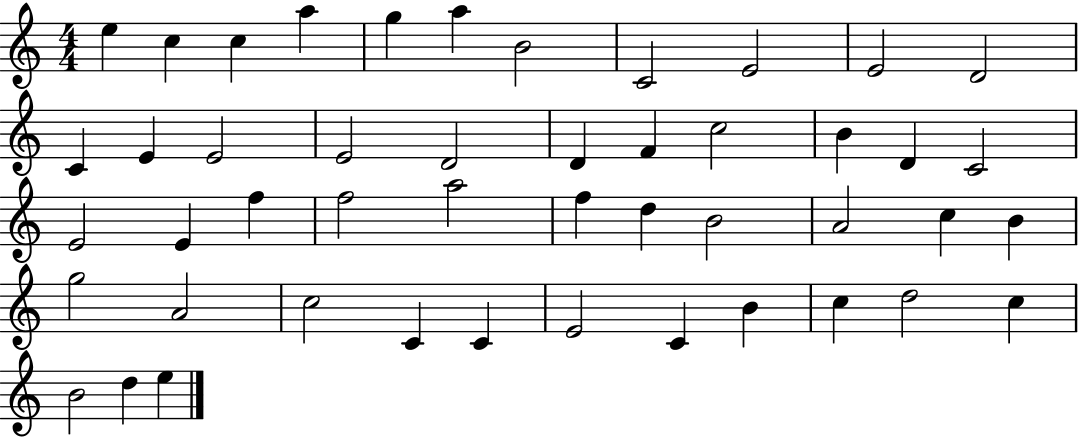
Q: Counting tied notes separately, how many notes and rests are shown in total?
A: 47